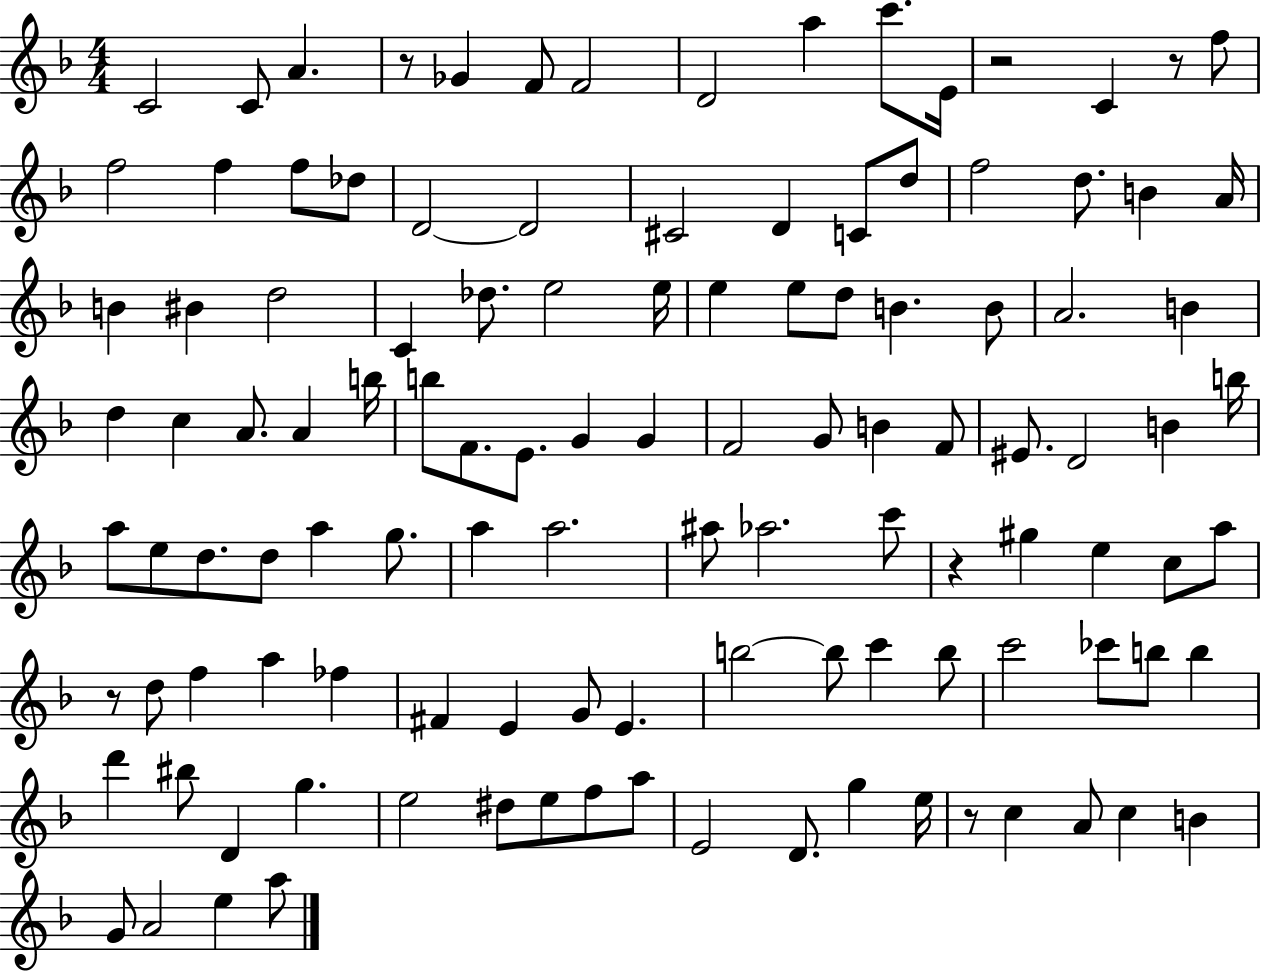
C4/h C4/e A4/q. R/e Gb4/q F4/e F4/h D4/h A5/q C6/e. E4/s R/h C4/q R/e F5/e F5/h F5/q F5/e Db5/e D4/h D4/h C#4/h D4/q C4/e D5/e F5/h D5/e. B4/q A4/s B4/q B#4/q D5/h C4/q Db5/e. E5/h E5/s E5/q E5/e D5/e B4/q. B4/e A4/h. B4/q D5/q C5/q A4/e. A4/q B5/s B5/e F4/e. E4/e. G4/q G4/q F4/h G4/e B4/q F4/e E#4/e. D4/h B4/q B5/s A5/e E5/e D5/e. D5/e A5/q G5/e. A5/q A5/h. A#5/e Ab5/h. C6/e R/q G#5/q E5/q C5/e A5/e R/e D5/e F5/q A5/q Fb5/q F#4/q E4/q G4/e E4/q. B5/h B5/e C6/q B5/e C6/h Cb6/e B5/e B5/q D6/q B#5/e D4/q G5/q. E5/h D#5/e E5/e F5/e A5/e E4/h D4/e. G5/q E5/s R/e C5/q A4/e C5/q B4/q G4/e A4/h E5/q A5/e